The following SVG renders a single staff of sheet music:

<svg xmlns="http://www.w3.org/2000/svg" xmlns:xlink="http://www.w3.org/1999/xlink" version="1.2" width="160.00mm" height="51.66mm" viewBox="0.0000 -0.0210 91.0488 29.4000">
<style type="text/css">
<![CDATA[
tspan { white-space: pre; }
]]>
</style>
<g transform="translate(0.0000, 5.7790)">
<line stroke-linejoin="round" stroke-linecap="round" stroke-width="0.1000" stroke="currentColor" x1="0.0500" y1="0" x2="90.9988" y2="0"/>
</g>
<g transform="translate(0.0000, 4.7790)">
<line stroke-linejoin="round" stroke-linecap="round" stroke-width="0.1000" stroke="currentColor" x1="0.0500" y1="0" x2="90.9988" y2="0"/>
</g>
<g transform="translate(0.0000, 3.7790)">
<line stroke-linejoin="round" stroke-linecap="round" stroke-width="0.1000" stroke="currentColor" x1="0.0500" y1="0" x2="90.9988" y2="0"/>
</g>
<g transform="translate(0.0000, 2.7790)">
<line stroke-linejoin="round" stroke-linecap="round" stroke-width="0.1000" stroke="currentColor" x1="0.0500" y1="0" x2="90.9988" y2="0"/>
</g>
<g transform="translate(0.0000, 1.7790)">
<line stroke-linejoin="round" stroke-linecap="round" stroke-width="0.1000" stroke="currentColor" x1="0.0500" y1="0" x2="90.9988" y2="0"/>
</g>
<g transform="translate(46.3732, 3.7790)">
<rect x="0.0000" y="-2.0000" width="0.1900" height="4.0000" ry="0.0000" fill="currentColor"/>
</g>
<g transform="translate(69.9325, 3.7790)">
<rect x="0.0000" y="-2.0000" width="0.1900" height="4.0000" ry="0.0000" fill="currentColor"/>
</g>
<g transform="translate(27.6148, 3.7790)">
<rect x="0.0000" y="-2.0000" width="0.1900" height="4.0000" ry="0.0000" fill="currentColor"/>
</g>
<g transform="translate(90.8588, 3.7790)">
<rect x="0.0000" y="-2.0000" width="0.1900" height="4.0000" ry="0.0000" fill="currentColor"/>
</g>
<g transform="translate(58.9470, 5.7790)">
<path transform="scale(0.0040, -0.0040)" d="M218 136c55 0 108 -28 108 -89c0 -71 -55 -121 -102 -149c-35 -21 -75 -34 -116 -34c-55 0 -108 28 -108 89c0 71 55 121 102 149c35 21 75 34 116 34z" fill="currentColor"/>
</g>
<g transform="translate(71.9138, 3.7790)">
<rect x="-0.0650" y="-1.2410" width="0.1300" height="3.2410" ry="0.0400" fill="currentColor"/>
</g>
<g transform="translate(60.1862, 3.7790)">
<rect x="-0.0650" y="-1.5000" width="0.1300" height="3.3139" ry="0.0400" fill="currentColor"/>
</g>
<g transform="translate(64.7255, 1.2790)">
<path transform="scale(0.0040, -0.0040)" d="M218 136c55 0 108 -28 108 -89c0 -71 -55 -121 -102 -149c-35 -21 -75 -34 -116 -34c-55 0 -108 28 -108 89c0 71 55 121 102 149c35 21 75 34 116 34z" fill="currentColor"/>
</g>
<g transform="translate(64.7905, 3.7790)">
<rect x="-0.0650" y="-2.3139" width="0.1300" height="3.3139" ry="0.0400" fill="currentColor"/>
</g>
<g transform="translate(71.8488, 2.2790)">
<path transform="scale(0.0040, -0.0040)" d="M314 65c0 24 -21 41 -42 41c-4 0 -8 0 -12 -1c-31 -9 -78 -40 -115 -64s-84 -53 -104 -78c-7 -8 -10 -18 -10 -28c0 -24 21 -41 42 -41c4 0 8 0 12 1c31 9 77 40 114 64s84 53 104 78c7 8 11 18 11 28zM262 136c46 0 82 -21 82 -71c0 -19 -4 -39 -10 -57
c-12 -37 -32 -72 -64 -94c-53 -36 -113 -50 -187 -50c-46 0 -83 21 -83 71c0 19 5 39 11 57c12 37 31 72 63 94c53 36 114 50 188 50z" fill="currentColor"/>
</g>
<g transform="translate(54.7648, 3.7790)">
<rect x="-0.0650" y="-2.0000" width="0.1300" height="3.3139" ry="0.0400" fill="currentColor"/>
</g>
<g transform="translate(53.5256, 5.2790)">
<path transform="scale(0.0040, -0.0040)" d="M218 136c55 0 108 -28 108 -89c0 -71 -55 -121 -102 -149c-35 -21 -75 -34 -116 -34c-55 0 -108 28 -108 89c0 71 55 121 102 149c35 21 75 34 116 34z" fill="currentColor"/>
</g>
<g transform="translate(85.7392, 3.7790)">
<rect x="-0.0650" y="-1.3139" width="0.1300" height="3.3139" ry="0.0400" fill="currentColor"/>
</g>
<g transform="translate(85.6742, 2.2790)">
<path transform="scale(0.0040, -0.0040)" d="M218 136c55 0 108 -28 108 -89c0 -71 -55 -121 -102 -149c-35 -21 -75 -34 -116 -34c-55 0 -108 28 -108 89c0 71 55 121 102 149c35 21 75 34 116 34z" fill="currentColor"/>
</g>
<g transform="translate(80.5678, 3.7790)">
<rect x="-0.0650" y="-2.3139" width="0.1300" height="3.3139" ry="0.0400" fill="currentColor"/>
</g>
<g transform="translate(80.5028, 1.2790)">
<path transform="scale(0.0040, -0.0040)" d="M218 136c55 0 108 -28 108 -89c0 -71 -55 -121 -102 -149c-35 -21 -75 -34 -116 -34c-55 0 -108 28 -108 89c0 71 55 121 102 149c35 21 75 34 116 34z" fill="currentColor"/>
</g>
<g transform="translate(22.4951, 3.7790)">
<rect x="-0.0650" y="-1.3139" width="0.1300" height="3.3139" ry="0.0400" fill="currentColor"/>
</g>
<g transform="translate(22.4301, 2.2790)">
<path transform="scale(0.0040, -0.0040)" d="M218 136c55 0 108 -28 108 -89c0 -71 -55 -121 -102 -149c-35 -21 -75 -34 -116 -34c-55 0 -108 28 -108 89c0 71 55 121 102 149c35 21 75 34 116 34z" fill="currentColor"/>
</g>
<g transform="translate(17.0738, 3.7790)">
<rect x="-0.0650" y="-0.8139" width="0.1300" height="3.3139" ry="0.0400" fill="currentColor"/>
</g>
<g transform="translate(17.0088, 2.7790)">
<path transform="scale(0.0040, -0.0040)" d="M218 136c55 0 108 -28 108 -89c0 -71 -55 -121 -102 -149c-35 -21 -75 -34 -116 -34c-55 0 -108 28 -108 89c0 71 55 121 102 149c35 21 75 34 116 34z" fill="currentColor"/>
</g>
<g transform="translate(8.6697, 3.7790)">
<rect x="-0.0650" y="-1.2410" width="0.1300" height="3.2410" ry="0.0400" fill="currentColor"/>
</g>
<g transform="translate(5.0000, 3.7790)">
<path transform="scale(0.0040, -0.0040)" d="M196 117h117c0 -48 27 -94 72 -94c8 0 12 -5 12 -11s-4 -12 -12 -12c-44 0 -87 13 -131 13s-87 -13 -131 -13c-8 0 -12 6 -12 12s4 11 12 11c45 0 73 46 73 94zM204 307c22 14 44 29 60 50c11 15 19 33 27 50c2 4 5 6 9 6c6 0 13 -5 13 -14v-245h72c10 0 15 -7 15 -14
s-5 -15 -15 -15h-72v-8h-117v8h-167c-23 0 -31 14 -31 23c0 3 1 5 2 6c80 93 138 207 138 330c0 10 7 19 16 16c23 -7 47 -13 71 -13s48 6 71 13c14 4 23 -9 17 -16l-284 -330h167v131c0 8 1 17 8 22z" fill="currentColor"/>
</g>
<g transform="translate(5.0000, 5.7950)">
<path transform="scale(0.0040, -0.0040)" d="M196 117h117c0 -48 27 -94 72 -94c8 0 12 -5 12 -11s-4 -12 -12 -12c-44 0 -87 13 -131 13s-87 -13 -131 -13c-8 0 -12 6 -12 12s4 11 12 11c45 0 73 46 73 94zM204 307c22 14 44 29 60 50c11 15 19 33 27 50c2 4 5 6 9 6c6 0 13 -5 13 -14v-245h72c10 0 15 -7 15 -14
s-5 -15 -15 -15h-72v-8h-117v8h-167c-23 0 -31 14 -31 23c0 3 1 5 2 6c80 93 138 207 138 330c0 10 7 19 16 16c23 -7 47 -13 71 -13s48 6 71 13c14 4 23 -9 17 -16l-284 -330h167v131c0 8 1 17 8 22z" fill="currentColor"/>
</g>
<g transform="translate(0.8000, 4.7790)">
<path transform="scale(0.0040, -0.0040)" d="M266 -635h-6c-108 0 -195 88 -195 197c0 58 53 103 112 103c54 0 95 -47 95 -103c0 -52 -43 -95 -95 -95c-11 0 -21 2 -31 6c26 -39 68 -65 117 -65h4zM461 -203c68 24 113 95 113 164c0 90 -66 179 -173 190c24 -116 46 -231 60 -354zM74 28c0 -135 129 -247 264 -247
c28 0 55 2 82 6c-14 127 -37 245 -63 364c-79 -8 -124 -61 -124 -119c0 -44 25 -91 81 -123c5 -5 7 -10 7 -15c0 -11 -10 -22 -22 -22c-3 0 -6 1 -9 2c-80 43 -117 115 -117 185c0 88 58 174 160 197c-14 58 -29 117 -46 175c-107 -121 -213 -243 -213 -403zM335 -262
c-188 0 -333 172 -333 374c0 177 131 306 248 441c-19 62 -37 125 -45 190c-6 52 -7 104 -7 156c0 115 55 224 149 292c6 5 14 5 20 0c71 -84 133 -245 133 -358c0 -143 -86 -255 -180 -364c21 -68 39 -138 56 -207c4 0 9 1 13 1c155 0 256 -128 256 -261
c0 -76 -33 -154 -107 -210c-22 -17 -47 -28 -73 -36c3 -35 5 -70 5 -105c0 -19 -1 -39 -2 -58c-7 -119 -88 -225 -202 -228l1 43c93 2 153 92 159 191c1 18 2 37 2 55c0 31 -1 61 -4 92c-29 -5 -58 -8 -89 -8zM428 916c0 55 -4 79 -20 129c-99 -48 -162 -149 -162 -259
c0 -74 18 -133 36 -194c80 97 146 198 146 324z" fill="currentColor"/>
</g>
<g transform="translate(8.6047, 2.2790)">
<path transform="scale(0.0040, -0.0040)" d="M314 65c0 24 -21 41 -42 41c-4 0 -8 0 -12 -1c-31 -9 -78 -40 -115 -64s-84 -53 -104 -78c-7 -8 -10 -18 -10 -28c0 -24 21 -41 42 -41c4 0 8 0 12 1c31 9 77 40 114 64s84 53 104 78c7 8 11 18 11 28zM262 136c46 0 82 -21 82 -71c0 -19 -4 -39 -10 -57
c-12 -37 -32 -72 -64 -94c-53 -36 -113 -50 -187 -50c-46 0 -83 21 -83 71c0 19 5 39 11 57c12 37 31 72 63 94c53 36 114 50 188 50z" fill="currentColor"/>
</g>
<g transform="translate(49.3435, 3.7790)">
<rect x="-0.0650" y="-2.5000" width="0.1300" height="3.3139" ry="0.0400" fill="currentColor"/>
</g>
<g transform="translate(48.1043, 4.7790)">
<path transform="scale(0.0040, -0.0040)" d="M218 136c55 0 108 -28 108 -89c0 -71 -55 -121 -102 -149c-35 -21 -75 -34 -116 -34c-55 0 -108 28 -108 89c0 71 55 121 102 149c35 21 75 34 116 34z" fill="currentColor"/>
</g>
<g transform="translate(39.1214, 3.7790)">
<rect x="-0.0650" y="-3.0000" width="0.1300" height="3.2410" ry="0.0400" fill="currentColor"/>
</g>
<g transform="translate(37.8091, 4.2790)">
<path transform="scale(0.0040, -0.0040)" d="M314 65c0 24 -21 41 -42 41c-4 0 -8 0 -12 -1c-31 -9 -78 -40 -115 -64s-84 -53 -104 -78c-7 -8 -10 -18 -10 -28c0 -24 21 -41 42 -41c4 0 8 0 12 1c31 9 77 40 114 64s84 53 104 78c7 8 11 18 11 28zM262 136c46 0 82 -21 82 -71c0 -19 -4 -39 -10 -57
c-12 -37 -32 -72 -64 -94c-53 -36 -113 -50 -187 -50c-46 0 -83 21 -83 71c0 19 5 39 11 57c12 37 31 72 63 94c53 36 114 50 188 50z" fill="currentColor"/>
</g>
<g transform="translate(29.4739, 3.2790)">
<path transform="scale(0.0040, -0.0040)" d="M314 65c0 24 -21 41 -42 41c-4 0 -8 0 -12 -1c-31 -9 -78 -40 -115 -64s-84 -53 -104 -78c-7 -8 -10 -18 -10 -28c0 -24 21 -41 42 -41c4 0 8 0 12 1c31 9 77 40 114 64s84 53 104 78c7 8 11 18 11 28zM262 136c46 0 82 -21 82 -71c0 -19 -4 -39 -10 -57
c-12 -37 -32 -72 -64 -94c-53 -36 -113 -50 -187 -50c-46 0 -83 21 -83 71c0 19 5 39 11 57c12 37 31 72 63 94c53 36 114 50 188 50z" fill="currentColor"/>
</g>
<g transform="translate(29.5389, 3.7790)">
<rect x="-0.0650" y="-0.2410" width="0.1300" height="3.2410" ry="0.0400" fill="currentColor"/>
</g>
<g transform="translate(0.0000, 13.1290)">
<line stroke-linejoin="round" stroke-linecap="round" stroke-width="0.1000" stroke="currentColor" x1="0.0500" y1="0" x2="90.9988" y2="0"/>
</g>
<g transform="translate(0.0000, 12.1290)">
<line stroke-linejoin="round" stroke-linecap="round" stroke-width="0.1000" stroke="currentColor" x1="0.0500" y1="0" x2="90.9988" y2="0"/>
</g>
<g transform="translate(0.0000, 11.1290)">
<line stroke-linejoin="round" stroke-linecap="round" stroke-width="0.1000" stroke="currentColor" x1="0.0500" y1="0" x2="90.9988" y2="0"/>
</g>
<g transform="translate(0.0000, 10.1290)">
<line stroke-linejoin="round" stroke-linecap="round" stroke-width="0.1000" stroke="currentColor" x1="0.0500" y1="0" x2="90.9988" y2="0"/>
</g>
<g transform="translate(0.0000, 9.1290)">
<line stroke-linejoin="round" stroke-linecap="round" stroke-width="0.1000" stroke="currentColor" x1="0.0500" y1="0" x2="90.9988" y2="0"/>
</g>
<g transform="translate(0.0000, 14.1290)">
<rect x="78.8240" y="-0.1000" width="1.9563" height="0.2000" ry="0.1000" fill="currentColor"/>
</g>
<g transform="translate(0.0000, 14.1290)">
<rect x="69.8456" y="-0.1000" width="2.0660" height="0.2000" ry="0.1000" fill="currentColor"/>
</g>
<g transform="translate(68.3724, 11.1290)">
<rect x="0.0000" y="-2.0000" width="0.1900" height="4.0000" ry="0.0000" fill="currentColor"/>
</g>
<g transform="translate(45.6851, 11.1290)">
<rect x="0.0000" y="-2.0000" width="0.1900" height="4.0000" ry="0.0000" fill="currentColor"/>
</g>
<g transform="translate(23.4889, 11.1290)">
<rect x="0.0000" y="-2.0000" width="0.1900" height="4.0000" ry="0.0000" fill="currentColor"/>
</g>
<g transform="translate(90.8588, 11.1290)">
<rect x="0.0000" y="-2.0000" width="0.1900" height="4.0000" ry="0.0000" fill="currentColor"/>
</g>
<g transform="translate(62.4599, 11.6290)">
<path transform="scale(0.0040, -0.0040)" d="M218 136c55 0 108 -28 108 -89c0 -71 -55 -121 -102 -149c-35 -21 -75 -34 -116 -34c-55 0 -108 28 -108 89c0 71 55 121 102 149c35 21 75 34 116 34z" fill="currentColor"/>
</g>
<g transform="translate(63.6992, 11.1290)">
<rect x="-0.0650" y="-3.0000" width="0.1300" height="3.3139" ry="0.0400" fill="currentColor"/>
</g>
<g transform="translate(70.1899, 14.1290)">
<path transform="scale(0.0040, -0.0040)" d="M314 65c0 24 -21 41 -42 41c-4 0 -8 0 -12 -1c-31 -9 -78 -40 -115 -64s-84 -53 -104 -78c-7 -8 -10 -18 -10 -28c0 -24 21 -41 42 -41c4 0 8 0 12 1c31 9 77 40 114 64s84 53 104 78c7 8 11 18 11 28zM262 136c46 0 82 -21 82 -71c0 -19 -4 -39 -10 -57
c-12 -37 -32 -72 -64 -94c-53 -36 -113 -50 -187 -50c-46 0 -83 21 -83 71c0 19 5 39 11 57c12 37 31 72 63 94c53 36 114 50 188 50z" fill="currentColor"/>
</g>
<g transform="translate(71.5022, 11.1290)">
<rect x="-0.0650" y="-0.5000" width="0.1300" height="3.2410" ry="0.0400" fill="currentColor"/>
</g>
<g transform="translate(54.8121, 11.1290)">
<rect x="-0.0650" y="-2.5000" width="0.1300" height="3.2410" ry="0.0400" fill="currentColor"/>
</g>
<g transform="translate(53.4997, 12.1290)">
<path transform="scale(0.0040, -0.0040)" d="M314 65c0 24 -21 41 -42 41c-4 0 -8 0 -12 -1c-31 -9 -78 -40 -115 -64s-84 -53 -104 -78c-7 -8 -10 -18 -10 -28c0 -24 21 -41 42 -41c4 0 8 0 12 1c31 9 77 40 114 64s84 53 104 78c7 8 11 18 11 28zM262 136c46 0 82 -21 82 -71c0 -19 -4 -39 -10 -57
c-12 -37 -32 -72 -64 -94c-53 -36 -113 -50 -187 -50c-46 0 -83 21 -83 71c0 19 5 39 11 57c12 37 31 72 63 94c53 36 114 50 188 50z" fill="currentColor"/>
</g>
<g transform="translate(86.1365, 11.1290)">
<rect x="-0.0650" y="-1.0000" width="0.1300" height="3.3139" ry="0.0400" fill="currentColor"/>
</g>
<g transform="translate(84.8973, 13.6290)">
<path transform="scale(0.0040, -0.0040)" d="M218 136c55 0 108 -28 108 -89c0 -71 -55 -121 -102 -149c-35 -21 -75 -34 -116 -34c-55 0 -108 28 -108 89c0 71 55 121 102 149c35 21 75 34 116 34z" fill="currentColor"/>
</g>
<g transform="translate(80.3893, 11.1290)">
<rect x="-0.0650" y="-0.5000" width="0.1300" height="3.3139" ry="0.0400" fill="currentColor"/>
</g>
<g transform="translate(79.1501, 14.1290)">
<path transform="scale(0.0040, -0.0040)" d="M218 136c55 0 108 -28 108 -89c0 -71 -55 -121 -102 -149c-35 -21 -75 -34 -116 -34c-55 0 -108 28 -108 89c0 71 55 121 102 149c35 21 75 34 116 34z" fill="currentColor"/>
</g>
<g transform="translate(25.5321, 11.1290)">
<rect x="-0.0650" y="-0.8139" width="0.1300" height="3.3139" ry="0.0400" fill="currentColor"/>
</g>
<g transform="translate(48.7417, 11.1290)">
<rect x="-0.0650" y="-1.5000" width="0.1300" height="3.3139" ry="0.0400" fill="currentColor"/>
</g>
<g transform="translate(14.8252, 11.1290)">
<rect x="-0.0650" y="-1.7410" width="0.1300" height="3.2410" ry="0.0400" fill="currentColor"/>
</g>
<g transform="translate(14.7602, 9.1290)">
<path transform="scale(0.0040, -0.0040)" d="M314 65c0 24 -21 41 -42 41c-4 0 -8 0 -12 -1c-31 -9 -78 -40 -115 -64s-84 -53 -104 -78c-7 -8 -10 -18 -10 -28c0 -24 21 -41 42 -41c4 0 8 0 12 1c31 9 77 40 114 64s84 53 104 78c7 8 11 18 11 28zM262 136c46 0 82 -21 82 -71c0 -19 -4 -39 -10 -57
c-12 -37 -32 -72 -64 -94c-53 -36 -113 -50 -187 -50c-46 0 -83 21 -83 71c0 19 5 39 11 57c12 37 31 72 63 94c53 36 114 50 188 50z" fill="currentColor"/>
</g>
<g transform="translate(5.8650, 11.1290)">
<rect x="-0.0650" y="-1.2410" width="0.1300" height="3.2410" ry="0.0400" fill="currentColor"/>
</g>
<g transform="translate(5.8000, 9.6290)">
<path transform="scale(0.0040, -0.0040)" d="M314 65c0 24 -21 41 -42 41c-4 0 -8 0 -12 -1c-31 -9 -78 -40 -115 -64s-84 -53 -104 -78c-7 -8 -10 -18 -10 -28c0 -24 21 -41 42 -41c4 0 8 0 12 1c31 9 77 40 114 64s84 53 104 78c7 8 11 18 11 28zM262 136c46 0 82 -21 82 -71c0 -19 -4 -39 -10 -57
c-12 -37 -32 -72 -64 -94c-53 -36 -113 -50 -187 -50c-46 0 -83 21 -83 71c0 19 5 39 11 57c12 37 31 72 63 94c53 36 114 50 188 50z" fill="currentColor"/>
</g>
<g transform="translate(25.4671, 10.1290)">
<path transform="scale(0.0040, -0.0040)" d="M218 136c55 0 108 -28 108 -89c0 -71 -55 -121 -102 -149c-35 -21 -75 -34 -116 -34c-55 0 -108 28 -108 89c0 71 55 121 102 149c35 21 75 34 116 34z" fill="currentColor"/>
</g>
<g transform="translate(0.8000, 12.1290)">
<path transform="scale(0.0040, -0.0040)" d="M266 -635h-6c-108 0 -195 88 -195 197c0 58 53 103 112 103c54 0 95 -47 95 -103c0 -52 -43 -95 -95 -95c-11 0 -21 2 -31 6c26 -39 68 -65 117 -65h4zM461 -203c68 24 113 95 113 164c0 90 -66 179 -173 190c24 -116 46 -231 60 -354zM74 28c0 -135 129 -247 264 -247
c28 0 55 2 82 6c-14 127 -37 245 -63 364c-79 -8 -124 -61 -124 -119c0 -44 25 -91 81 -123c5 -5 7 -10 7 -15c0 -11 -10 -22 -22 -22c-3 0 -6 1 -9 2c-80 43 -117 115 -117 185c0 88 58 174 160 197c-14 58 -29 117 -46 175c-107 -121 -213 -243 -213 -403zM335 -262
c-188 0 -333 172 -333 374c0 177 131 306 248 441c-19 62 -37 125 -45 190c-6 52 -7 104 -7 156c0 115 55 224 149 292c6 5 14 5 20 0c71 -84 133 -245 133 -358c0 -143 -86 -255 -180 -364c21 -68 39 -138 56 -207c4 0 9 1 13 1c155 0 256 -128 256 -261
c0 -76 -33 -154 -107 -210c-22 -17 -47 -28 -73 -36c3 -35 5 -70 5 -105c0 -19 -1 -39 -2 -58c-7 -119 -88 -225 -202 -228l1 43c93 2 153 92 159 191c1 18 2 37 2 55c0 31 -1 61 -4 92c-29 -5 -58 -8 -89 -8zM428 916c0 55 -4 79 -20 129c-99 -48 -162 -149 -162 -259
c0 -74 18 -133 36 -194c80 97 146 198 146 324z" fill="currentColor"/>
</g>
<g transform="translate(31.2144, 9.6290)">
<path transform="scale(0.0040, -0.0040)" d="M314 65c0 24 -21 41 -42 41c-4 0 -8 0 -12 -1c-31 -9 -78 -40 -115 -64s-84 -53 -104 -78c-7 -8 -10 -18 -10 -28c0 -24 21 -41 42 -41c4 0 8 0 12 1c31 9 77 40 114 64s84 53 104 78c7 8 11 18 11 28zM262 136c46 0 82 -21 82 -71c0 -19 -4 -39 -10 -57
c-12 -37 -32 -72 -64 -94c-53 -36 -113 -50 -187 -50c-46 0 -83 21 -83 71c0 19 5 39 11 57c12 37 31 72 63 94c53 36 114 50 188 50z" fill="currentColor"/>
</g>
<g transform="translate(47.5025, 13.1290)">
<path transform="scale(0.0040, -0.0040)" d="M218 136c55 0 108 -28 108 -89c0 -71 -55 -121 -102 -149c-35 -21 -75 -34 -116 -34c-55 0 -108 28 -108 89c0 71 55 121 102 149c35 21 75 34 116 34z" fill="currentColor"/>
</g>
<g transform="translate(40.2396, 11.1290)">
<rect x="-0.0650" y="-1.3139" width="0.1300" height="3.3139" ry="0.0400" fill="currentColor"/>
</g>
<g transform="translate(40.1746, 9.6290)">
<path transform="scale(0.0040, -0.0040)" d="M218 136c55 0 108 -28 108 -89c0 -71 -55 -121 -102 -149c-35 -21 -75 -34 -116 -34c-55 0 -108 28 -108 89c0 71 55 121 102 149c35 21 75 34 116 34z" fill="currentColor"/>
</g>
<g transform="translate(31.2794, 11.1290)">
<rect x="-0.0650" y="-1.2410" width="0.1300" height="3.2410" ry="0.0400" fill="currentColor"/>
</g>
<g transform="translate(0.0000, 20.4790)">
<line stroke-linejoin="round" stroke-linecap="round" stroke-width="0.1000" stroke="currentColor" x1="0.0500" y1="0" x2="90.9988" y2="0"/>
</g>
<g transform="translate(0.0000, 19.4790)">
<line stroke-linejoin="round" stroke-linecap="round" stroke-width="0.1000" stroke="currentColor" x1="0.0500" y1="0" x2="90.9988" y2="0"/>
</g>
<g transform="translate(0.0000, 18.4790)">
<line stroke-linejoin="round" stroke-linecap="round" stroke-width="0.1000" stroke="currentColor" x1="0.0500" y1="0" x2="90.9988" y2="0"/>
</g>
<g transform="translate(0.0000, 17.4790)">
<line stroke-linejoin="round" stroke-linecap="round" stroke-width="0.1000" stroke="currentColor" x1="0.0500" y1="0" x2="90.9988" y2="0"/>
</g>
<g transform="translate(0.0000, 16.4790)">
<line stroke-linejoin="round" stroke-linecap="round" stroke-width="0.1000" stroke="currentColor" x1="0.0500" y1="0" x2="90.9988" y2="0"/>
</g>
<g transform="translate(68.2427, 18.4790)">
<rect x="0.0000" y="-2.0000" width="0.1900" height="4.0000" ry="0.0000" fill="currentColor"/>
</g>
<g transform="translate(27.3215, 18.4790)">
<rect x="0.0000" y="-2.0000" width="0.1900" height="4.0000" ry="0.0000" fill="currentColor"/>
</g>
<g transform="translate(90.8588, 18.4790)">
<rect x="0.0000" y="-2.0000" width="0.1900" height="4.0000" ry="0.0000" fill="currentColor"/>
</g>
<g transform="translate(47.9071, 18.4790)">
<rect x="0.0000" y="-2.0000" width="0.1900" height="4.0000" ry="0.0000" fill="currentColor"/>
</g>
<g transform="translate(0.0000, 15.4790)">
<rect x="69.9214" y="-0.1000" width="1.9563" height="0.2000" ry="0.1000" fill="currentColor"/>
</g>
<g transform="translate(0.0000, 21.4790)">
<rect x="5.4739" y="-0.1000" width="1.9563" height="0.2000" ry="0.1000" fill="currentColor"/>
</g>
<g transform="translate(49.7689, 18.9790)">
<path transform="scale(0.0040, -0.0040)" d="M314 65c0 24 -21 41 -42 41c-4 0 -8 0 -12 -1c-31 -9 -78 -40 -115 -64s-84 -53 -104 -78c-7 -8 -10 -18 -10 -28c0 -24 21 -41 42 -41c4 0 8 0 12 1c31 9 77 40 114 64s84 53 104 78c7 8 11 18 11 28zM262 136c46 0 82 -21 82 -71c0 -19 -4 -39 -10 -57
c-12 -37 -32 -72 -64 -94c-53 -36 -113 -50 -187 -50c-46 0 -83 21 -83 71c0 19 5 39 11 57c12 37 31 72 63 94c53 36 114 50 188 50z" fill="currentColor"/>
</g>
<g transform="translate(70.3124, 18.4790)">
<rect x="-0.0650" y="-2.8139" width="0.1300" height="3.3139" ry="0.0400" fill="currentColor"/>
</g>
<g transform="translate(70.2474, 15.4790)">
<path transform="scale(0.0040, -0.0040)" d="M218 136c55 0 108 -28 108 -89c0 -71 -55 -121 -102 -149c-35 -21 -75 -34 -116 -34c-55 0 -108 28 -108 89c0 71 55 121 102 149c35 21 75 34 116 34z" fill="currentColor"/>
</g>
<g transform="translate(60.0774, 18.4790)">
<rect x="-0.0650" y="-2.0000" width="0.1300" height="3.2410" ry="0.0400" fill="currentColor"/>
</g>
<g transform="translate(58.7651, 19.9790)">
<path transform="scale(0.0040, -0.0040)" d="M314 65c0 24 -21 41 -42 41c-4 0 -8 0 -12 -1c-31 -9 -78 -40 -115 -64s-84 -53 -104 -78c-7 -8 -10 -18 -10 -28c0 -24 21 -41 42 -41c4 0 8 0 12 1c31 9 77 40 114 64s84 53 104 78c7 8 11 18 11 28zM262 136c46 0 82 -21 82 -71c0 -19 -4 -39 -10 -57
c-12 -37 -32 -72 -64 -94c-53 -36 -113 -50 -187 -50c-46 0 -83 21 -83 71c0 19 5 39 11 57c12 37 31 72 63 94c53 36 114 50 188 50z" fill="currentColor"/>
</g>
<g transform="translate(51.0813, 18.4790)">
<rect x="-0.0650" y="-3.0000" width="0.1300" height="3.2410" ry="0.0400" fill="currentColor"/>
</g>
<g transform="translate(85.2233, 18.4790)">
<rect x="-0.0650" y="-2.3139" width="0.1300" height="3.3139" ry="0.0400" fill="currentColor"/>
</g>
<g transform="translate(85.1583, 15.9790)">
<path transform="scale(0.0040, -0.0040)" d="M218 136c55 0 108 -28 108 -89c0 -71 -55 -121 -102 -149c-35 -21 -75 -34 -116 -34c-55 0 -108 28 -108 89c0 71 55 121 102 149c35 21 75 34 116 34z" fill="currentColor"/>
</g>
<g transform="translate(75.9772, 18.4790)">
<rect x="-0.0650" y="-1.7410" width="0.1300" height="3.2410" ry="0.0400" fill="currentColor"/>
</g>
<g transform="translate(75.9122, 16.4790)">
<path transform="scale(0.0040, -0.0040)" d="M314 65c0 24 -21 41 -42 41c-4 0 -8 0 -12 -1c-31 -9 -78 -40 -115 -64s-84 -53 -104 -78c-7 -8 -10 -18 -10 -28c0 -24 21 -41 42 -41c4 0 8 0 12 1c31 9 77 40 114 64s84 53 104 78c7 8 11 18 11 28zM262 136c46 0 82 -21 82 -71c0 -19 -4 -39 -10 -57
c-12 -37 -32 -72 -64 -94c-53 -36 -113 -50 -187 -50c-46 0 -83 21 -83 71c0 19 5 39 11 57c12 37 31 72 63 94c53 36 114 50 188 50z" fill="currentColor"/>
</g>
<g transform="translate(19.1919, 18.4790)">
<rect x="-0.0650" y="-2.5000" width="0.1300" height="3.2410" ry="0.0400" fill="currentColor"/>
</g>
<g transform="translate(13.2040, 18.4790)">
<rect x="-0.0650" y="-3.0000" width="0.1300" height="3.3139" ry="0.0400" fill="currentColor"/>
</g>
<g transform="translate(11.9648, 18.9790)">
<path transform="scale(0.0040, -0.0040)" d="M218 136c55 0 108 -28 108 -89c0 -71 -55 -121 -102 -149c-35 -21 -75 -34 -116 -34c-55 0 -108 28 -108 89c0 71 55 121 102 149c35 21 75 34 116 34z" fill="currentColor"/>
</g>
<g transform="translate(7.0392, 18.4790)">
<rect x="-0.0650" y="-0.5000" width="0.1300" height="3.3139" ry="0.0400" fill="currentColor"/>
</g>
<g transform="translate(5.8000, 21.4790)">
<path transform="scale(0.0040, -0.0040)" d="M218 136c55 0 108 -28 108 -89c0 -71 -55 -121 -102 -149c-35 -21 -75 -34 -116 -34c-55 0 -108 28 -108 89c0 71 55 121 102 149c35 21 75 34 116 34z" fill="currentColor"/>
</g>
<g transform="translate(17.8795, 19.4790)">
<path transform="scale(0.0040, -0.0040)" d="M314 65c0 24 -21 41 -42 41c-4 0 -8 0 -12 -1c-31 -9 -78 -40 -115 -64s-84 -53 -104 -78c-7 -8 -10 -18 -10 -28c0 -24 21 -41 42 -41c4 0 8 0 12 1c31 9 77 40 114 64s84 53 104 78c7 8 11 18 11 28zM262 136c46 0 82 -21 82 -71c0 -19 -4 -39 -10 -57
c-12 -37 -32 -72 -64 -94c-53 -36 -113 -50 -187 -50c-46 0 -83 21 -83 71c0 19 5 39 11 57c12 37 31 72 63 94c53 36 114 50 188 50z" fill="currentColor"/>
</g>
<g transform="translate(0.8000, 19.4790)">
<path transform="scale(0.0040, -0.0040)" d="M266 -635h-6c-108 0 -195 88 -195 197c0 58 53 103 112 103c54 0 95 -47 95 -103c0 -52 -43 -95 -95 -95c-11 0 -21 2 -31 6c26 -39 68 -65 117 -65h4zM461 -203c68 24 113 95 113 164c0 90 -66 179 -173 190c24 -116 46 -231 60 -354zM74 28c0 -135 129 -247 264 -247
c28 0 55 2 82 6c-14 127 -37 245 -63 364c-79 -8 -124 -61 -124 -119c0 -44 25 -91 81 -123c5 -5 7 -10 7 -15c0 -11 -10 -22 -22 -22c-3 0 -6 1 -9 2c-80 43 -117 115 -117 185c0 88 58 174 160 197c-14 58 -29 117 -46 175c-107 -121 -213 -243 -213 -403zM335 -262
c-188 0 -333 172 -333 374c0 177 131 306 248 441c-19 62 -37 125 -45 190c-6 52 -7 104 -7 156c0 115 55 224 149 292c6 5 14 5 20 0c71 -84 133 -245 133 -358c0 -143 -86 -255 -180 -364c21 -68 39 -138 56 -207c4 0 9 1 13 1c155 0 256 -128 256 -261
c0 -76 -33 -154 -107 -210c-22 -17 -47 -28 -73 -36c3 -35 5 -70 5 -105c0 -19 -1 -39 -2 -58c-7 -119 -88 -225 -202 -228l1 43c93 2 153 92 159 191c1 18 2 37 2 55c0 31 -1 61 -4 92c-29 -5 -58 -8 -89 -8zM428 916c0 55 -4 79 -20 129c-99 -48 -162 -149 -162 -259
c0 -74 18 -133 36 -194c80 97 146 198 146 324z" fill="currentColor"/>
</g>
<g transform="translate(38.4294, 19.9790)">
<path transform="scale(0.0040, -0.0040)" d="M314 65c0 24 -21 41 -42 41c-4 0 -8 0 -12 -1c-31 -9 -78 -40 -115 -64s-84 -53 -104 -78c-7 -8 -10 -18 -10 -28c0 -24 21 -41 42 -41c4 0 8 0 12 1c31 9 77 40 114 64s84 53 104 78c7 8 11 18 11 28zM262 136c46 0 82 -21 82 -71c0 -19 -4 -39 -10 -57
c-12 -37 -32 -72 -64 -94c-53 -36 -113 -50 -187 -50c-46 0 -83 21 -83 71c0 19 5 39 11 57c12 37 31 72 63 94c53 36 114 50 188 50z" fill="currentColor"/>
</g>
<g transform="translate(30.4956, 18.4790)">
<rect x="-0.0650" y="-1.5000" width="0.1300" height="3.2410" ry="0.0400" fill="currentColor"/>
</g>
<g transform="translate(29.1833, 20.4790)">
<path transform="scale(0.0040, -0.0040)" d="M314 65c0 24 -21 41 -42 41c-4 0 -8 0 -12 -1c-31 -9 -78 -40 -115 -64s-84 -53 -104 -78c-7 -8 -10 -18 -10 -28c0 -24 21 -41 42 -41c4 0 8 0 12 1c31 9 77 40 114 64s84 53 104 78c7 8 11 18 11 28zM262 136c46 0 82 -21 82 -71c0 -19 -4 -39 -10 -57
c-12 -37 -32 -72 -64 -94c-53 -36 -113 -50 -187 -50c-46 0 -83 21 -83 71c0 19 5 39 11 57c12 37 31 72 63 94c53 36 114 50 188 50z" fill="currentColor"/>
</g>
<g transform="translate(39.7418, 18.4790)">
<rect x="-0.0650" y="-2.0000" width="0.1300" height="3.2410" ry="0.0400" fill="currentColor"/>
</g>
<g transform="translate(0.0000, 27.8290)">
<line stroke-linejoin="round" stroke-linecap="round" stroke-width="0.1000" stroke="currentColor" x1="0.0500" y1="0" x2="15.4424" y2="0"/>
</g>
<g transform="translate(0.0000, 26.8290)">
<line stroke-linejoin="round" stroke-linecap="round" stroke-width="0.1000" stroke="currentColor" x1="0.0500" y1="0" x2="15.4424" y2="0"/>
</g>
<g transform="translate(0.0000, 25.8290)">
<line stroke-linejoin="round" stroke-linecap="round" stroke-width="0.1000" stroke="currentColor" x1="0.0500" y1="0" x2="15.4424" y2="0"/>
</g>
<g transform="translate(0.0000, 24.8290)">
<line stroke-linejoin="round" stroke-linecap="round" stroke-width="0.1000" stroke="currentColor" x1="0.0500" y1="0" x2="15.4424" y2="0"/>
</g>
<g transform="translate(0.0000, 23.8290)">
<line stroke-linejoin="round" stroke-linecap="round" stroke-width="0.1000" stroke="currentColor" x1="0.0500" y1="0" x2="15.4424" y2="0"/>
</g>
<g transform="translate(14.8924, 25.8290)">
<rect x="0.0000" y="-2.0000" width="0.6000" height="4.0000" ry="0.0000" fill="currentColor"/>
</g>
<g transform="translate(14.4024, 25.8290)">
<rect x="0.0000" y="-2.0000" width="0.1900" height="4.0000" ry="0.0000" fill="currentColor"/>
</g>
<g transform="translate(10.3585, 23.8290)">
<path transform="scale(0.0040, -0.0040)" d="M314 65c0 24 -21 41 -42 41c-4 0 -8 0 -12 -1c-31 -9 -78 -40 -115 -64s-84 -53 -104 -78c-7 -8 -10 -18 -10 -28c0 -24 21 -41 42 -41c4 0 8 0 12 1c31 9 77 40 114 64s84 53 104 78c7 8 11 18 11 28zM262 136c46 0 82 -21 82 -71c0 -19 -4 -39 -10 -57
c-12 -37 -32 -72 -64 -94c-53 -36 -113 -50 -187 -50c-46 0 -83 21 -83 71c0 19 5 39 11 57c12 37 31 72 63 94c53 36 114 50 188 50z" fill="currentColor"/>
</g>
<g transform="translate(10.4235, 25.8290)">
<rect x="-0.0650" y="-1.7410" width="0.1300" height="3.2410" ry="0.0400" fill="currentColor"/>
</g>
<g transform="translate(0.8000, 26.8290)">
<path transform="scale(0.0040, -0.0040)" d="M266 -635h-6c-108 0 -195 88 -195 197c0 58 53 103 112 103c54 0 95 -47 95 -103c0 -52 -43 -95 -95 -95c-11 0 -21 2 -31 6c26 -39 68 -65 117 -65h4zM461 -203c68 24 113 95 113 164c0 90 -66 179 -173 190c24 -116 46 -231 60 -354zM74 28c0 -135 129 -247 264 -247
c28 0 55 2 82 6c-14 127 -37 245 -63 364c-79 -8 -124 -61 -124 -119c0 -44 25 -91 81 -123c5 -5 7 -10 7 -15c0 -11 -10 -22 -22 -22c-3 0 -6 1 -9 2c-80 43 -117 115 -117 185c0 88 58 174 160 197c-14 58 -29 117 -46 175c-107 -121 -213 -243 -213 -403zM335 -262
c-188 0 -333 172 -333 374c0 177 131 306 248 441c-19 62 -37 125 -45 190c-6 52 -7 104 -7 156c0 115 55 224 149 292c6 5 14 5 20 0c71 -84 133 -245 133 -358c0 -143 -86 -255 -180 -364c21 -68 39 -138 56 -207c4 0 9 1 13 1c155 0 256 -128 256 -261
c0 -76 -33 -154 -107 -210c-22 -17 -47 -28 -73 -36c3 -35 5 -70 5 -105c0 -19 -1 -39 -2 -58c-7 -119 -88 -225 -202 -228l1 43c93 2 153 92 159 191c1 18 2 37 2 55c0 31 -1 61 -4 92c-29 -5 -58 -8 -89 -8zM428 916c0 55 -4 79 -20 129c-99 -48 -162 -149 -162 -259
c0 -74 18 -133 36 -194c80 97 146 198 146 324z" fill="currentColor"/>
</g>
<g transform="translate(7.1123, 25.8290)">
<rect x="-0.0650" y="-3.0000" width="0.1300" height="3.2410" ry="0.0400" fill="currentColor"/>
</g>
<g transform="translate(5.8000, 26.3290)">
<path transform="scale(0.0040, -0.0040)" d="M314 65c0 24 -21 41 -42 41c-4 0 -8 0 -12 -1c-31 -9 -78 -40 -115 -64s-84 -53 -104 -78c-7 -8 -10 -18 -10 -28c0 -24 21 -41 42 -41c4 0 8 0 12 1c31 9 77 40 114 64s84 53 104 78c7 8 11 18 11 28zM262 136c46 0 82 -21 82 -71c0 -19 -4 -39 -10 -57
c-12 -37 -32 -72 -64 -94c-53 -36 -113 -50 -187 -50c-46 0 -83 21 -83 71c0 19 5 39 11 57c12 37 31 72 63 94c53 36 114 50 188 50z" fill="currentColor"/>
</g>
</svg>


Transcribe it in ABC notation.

X:1
T:
M:4/4
L:1/8
K:C
e4 d2 e2 | c4 A4 | G2 F2 E2 g2 | e4 g2 e2 |
e4 f4 | d2 e4 e2 | E2 G4 A2 | C4 C2 D2 |
C2 A2 G4 | E4 F4 | A4 F4 | a2 f4 g2 |
A4 f4 |]